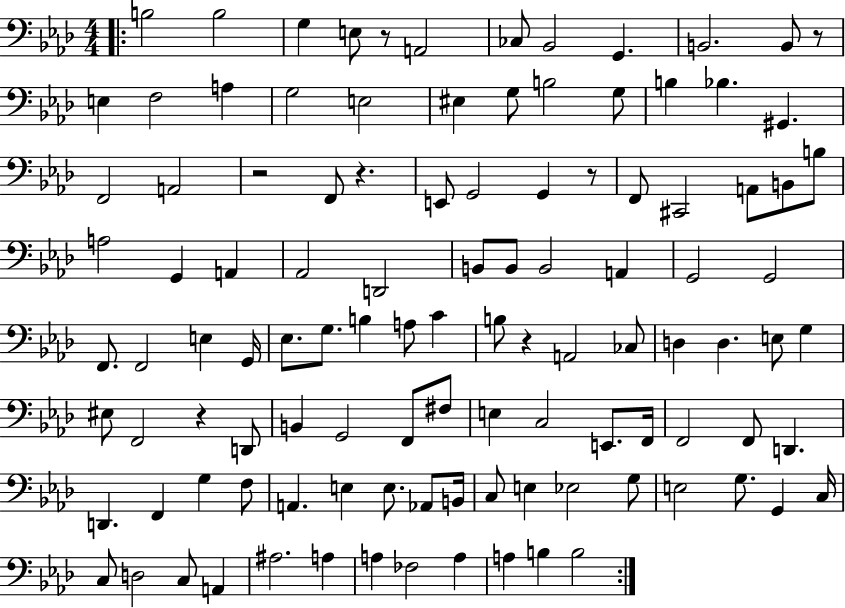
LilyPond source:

{
  \clef bass
  \numericTimeSignature
  \time 4/4
  \key aes \major
  \repeat volta 2 { \bar ".|:" b2 b2 | g4 e8 r8 a,2 | ces8 bes,2 g,4. | b,2. b,8 r8 | \break e4 f2 a4 | g2 e2 | eis4 g8 b2 g8 | b4 bes4. gis,4. | \break f,2 a,2 | r2 f,8 r4. | e,8 g,2 g,4 r8 | f,8 cis,2 a,8 b,8 b8 | \break a2 g,4 a,4 | aes,2 d,2 | b,8 b,8 b,2 a,4 | g,2 g,2 | \break f,8. f,2 e4 g,16 | ees8. g8. b4 a8 c'4 | b8 r4 a,2 ces8 | d4 d4. e8 g4 | \break eis8 f,2 r4 d,8 | b,4 g,2 f,8 fis8 | e4 c2 e,8. f,16 | f,2 f,8 d,4. | \break d,4. f,4 g4 f8 | a,4. e4 e8. aes,8 b,16 | c8 e4 ees2 g8 | e2 g8. g,4 c16 | \break c8 d2 c8 a,4 | ais2. a4 | a4 fes2 a4 | a4 b4 b2 | \break }
}